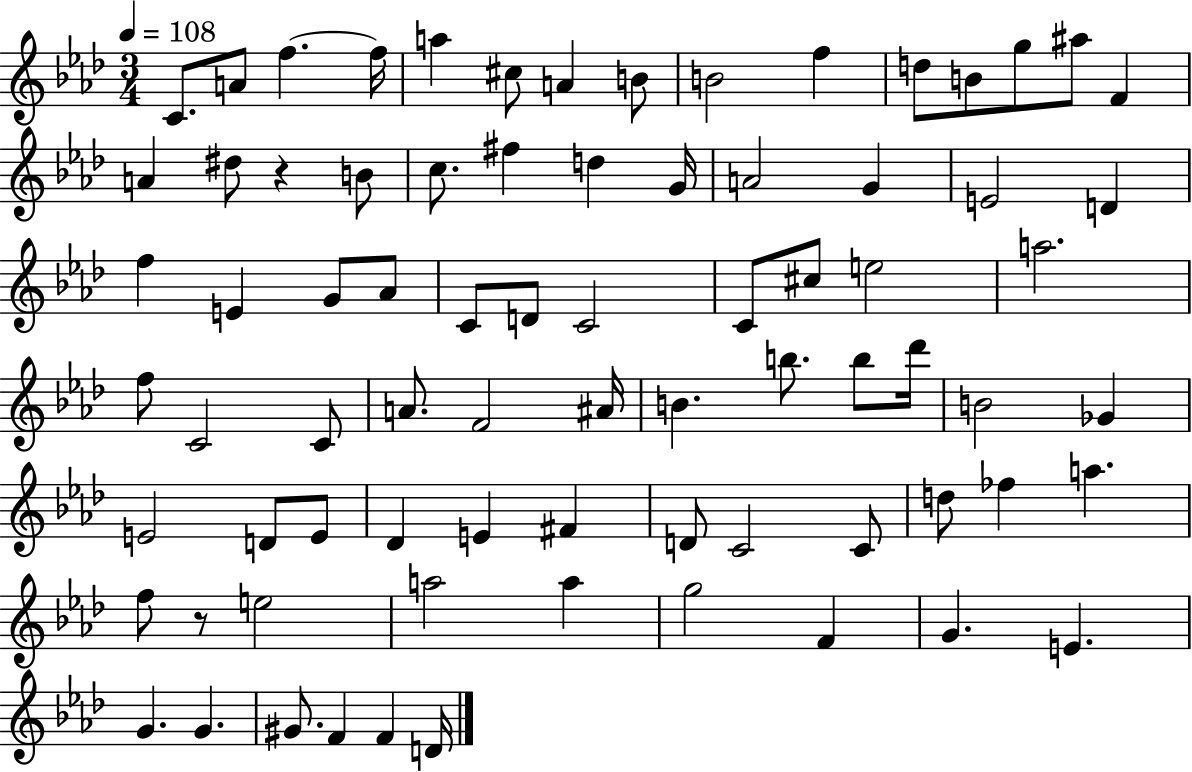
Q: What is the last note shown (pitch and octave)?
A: D4